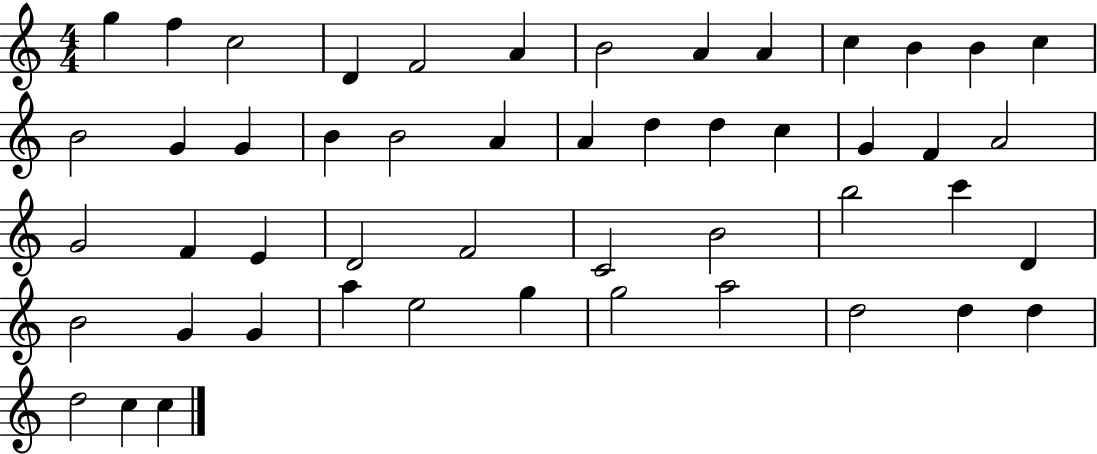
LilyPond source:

{
  \clef treble
  \numericTimeSignature
  \time 4/4
  \key c \major
  g''4 f''4 c''2 | d'4 f'2 a'4 | b'2 a'4 a'4 | c''4 b'4 b'4 c''4 | \break b'2 g'4 g'4 | b'4 b'2 a'4 | a'4 d''4 d''4 c''4 | g'4 f'4 a'2 | \break g'2 f'4 e'4 | d'2 f'2 | c'2 b'2 | b''2 c'''4 d'4 | \break b'2 g'4 g'4 | a''4 e''2 g''4 | g''2 a''2 | d''2 d''4 d''4 | \break d''2 c''4 c''4 | \bar "|."
}